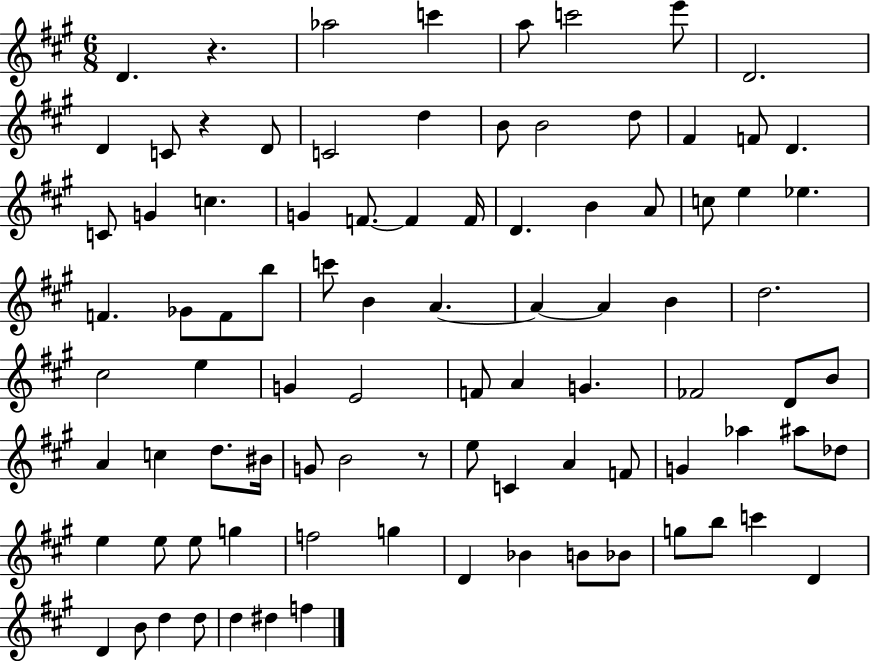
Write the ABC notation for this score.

X:1
T:
M:6/8
L:1/8
K:A
D3 z3 | _a4 =c'2 | a =c'4 e' | D6 |
D2 =C z2 D | =C4 d2 | B B4 d | F2 =F D3 |
=C =G2 =c3 | =G2 =F3/2- =F2 =F/2 | D3 B2 A | =c e2 _e3 |
=F3 _G =F b | =c' B2 A3- | A2- A2 B2 | d6 |
c4 e2 | =G2 E4 | =F A2 =G3 | _F4 D B |
A2 =c2 d3/2 ^B/2 | =G B4 z | e =C2 A2 =F | =G2 _a2 ^a _d |
e2 e e =g2 | =f4 =g2 | D2 _B2 =B _B | =g b =c'2 D2 |
D2 B d2 d | d2 ^d2 =f2 |]